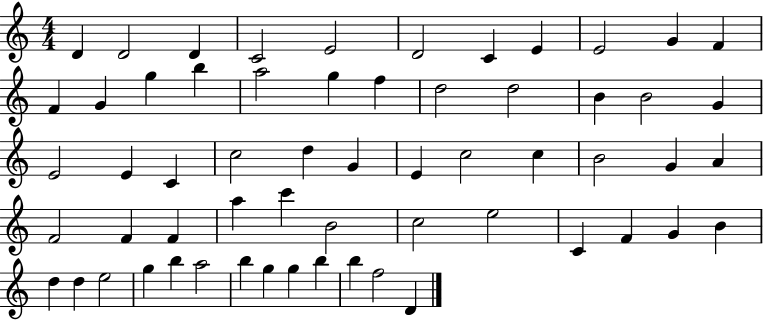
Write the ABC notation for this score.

X:1
T:
M:4/4
L:1/8
K:C
D2 D4 D2 | C4 E4 | D4 C2 E2 | E4 G2 F2 |
F2 G2 g2 b2 | a4 g2 f2 | d4 d4 | B2 B4 G2 |
E4 E2 C2 | c4 d2 G2 | E2 c4 c2 | B4 G2 A2 |
F4 F2 F2 | a2 c'2 B4 | c4 e4 | C2 F2 G2 B2 |
d2 d2 e4 | g2 b2 a4 | b2 g2 g2 b2 | b2 f4 D2 |]